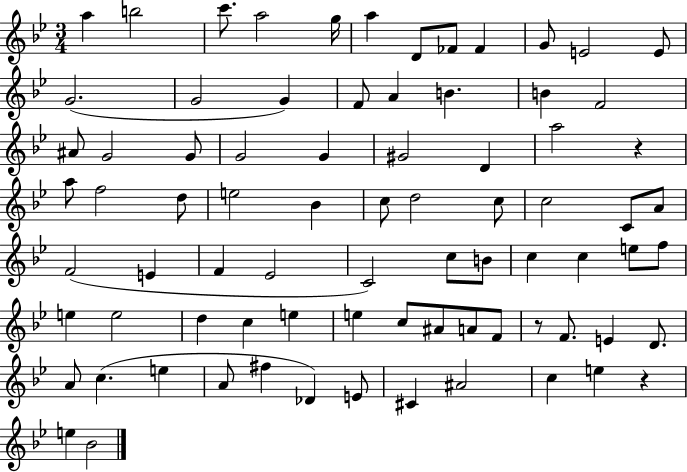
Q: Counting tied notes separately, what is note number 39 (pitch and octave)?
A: A4